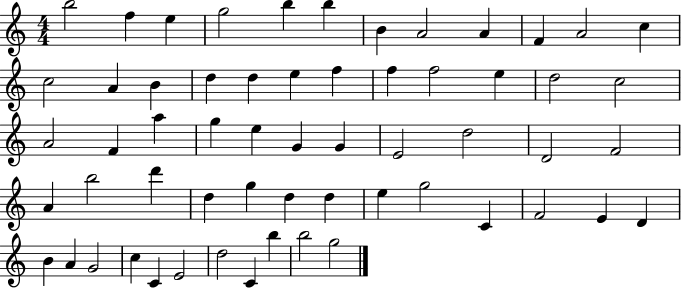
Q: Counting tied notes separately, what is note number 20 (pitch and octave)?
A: F5